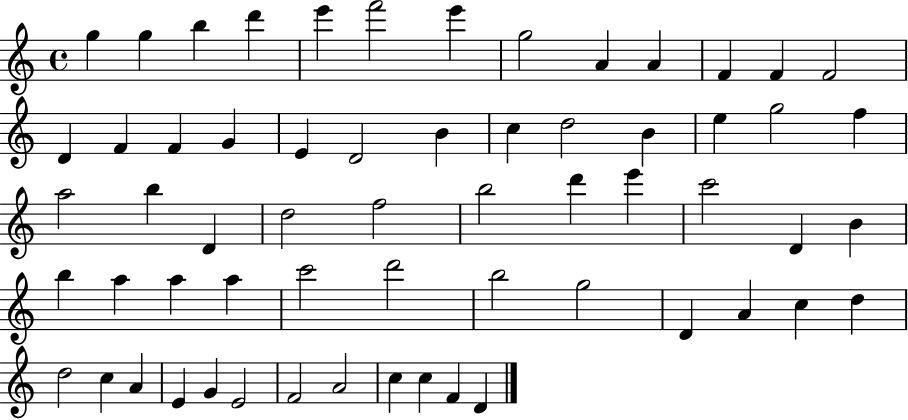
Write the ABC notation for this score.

X:1
T:
M:C
L:1/8
K:C
g2 g2 b2 d'2 | e'2 f'4 e'2 | g4 A2 A2 | F2 F2 F4 |
D2 F2 F2 G2 | E2 D4 B2 | c2 d4 B2 | e2 g4 f2 |
a4 b2 D2 | d4 f4 | b4 d'2 e'2 | c'4 D2 B2 |
b2 a2 a2 a2 | c'4 d'4 | b4 g4 | D2 A2 c2 d2 |
d4 c2 A2 | E2 G2 E4 | F4 A4 | c2 c2 F2 D2 |]